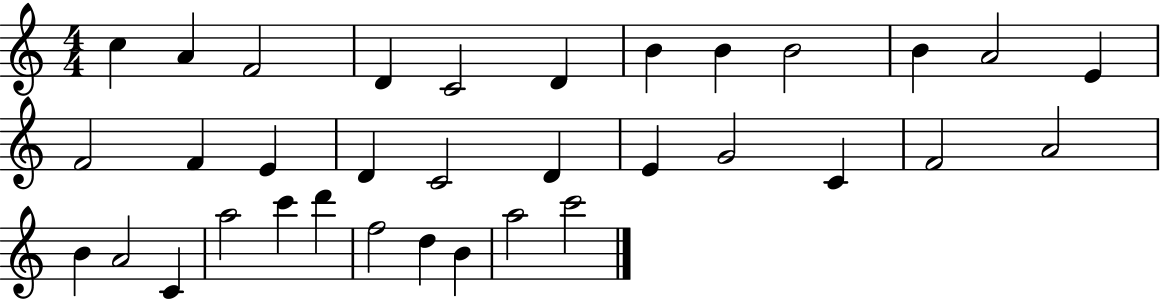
X:1
T:
M:4/4
L:1/8
K:C
c2 A2 F4 | D2 C4 D2 | B2 B2 B4 | B2 A4 E2 |
F4 F2 E2 | D2 C4 D2 | E2 G4 C2 | F4 A4 |
B2 A4 C2 | a4 c'2 d'2 | f4 d2 B2 | a4 c'4 |]